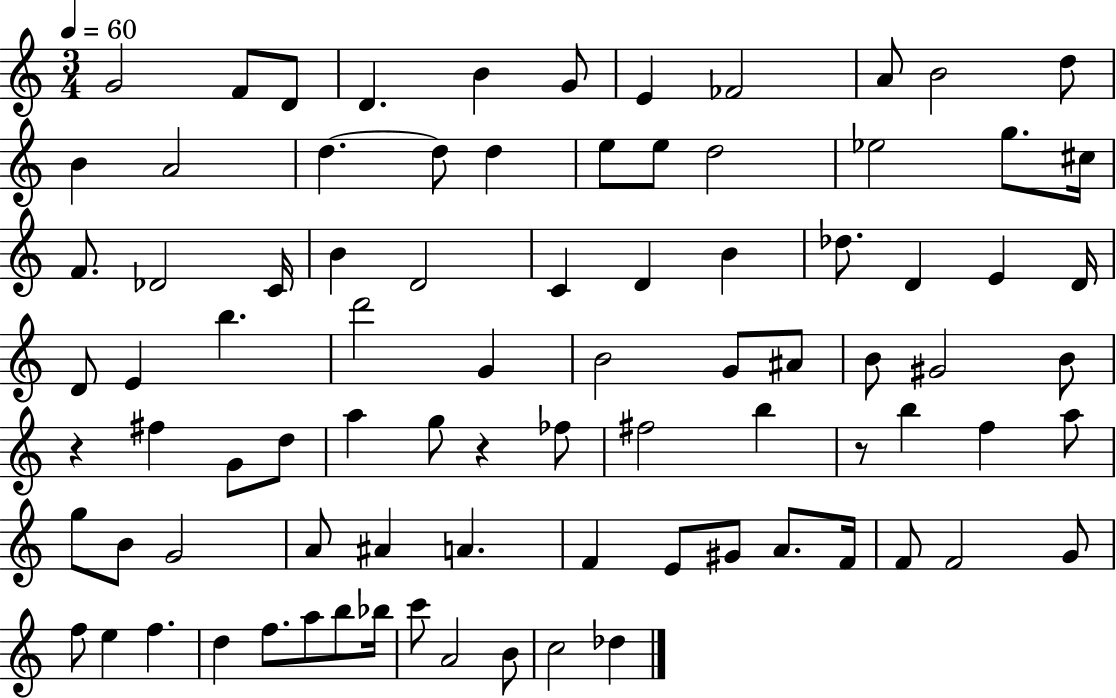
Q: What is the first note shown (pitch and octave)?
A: G4